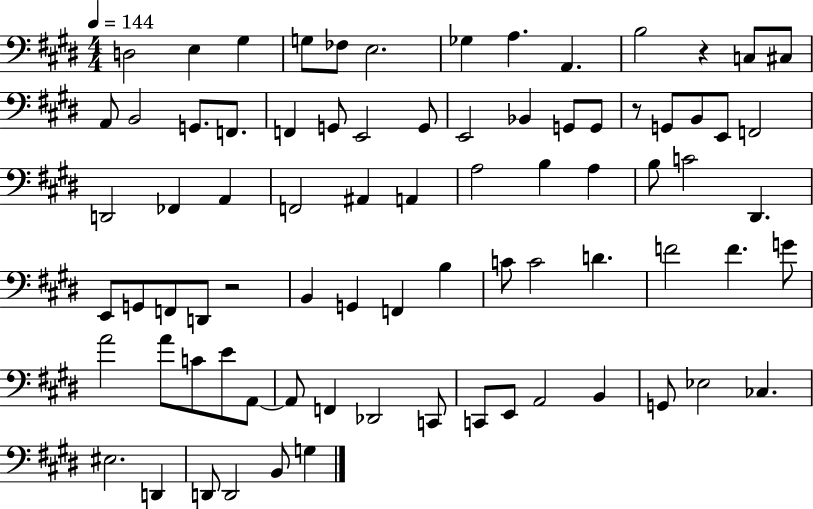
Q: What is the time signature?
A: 4/4